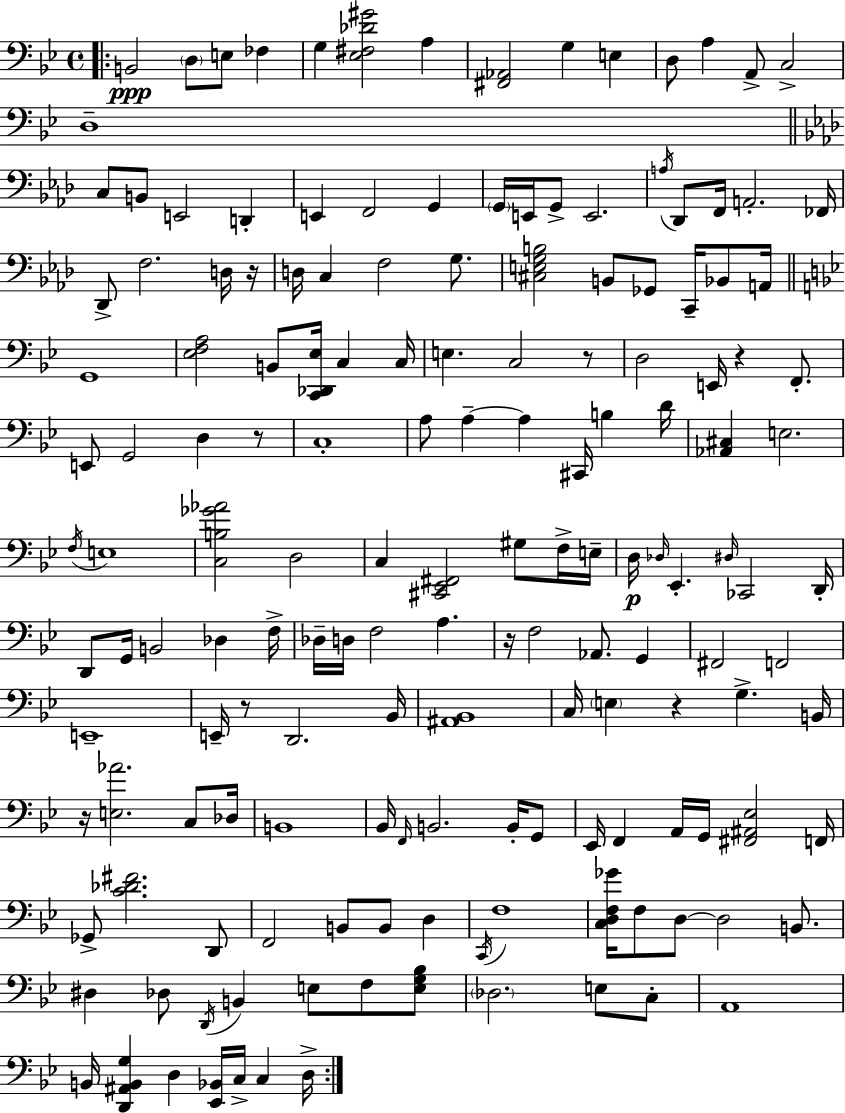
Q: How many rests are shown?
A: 8